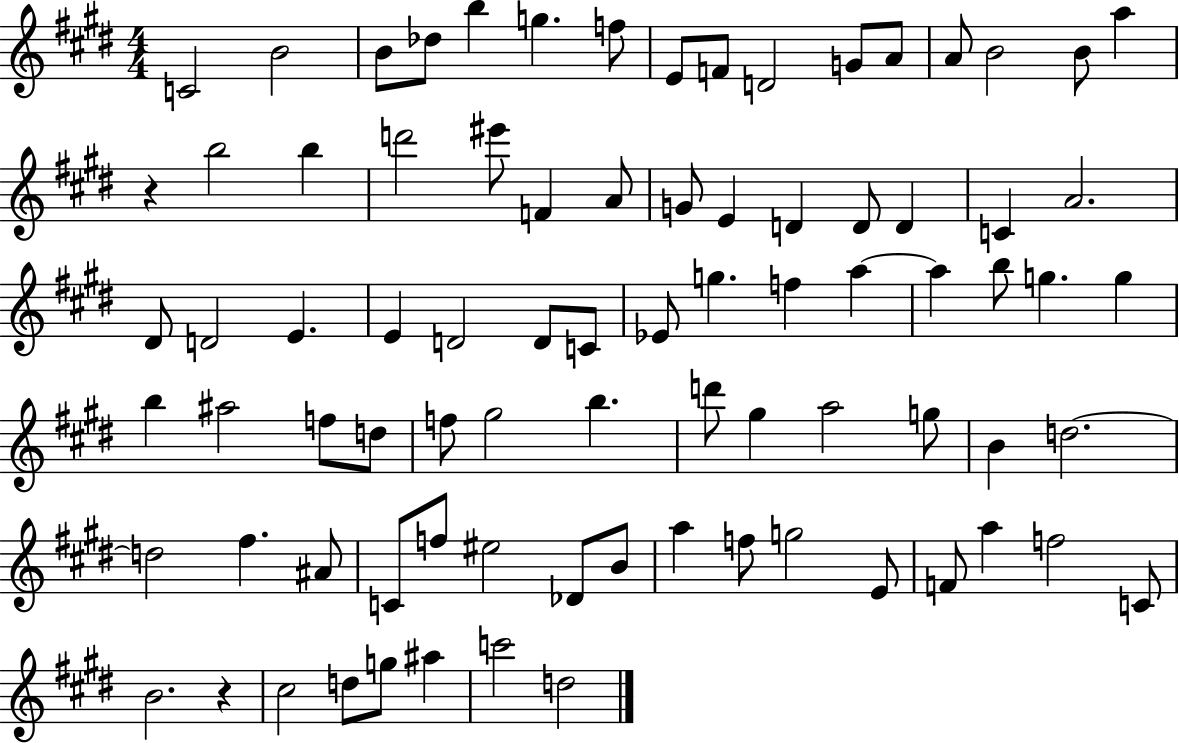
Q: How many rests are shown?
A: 2